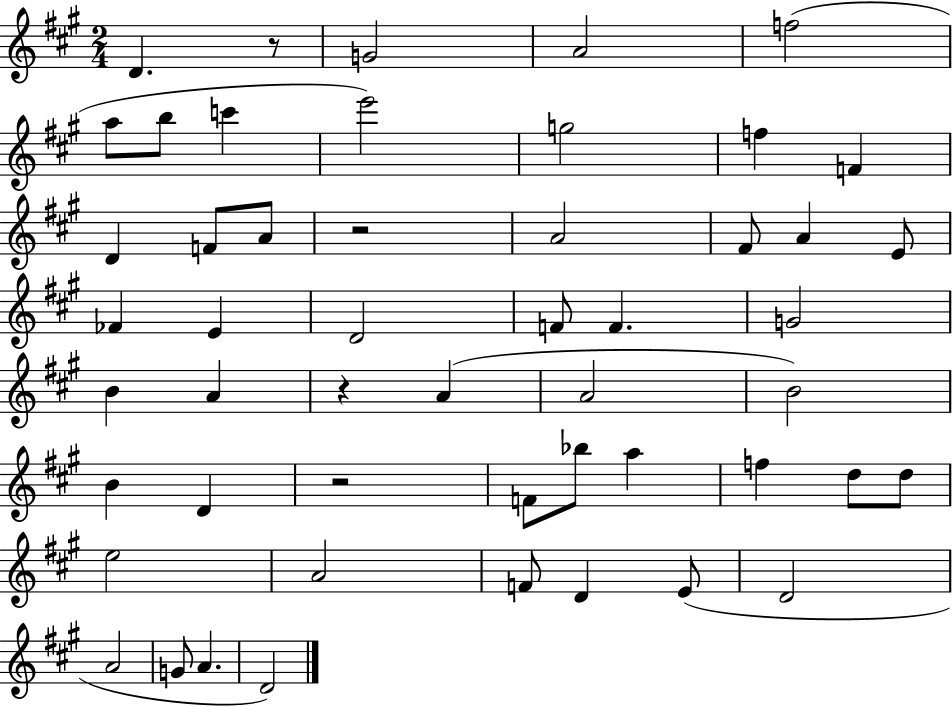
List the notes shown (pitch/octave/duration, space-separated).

D4/q. R/e G4/h A4/h F5/h A5/e B5/e C6/q E6/h G5/h F5/q F4/q D4/q F4/e A4/e R/h A4/h F#4/e A4/q E4/e Fb4/q E4/q D4/h F4/e F4/q. G4/h B4/q A4/q R/q A4/q A4/h B4/h B4/q D4/q R/h F4/e Bb5/e A5/q F5/q D5/e D5/e E5/h A4/h F4/e D4/q E4/e D4/h A4/h G4/e A4/q. D4/h